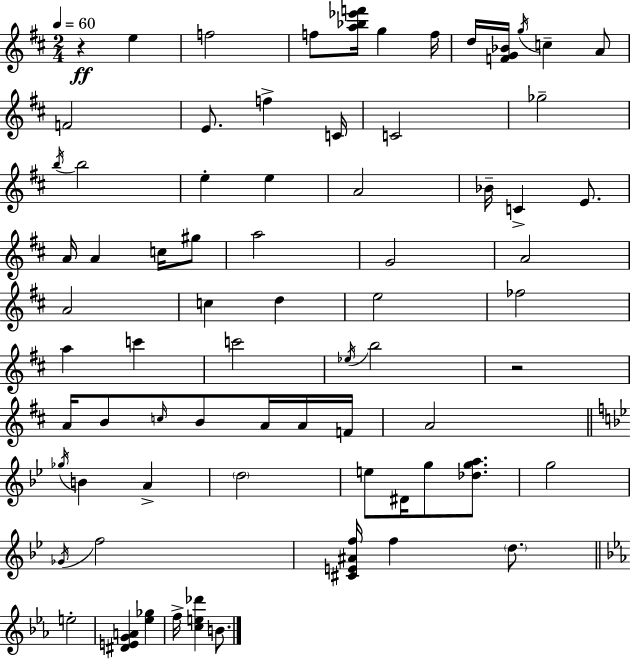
{
  \clef treble
  \numericTimeSignature
  \time 2/4
  \key d \major
  \tempo 4 = 60
  r4\ff e''4 | f''2 | f''8 <a'' bes'' ees''' f'''>16 g''4 f''16 | d''16 <f' g' bes'>16 \acciaccatura { g''16 } c''4-- a'8 | \break f'2 | e'8. f''4-> c'16 | c'2 | ges''2-- | \break \acciaccatura { b''16 } b''2 | e''4-. e''4 | a'2 | bes'16-- c'4-> e'8. | \break a'16 a'4 c''16 gis''8 | a''2 | g'2 | a'2 | \break a'2 | c''4 d''4 | e''2 | fes''2 | \break a''4 c'''4 | c'''2 | \acciaccatura { ees''16 } b''2 | r2 | \break a'16 b'8 \grace { c''16 } b'8 a'16 a'16 f'16 | a'2 | \bar "||" \break \key g \minor \acciaccatura { ges''16 } b'4 a'4-> | \parenthesize d''2 | e''8 dis'16 g''8 <des'' g'' a''>8. | g''2 | \break \acciaccatura { ges'16 } f''2 | <cis' e' ais' f''>16 f''4 \parenthesize d''8. | \bar "||" \break \key ees \major e''2-. | <dis' e' g' a'>4 <ees'' ges''>4 | f''16-> <c'' e'' des'''>4 b'8. | \bar "|."
}